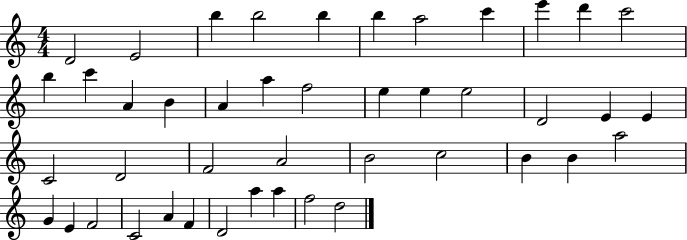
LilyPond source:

{
  \clef treble
  \numericTimeSignature
  \time 4/4
  \key c \major
  d'2 e'2 | b''4 b''2 b''4 | b''4 a''2 c'''4 | e'''4 d'''4 c'''2 | \break b''4 c'''4 a'4 b'4 | a'4 a''4 f''2 | e''4 e''4 e''2 | d'2 e'4 e'4 | \break c'2 d'2 | f'2 a'2 | b'2 c''2 | b'4 b'4 a''2 | \break g'4 e'4 f'2 | c'2 a'4 f'4 | d'2 a''4 a''4 | f''2 d''2 | \break \bar "|."
}